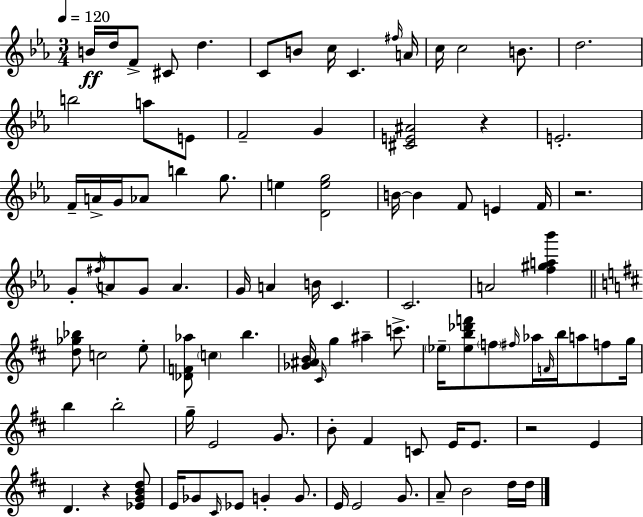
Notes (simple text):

B4/s D5/s F4/e C#4/e D5/q. C4/e B4/e C5/s C4/q. {F#5/s} A4/s C5/s C5/h B4/e. D5/h. B5/h A5/e E4/e F4/h G4/q [C#4,E4,A#4]/h R/q E4/h. F4/s A4/s G4/s Ab4/e B5/q G5/e. E5/q [D4,E5,G5]/h B4/s B4/q F4/e E4/q F4/s R/h. G4/e {F#5/s} A4/e G4/e A4/q. G4/s A4/q B4/s C4/q. C4/h. A4/h [F5,G#5,A5,Bb6]/q [D5,Gb5,Bb5]/e C5/h E5/e [Db4,F4,Ab5]/e C5/q B5/q. [Gb4,A#4,B4]/s {C#4/s} G5/q A#5/q C6/e. Eb5/s [Eb5,B5,Db6,F6]/e F5/e {F#5/s} Ab5/s {F4/s} B5/s A5/e F5/e G5/s B5/q B5/h G5/s E4/h G4/e. B4/e F#4/q C4/e E4/s E4/e. R/h E4/q D4/q. R/q [Eb4,G4,B4,D5]/e E4/s Gb4/e {C#4/s} Eb4/e G4/q G4/e. E4/s E4/h G4/e. A4/e B4/h D5/s D5/s